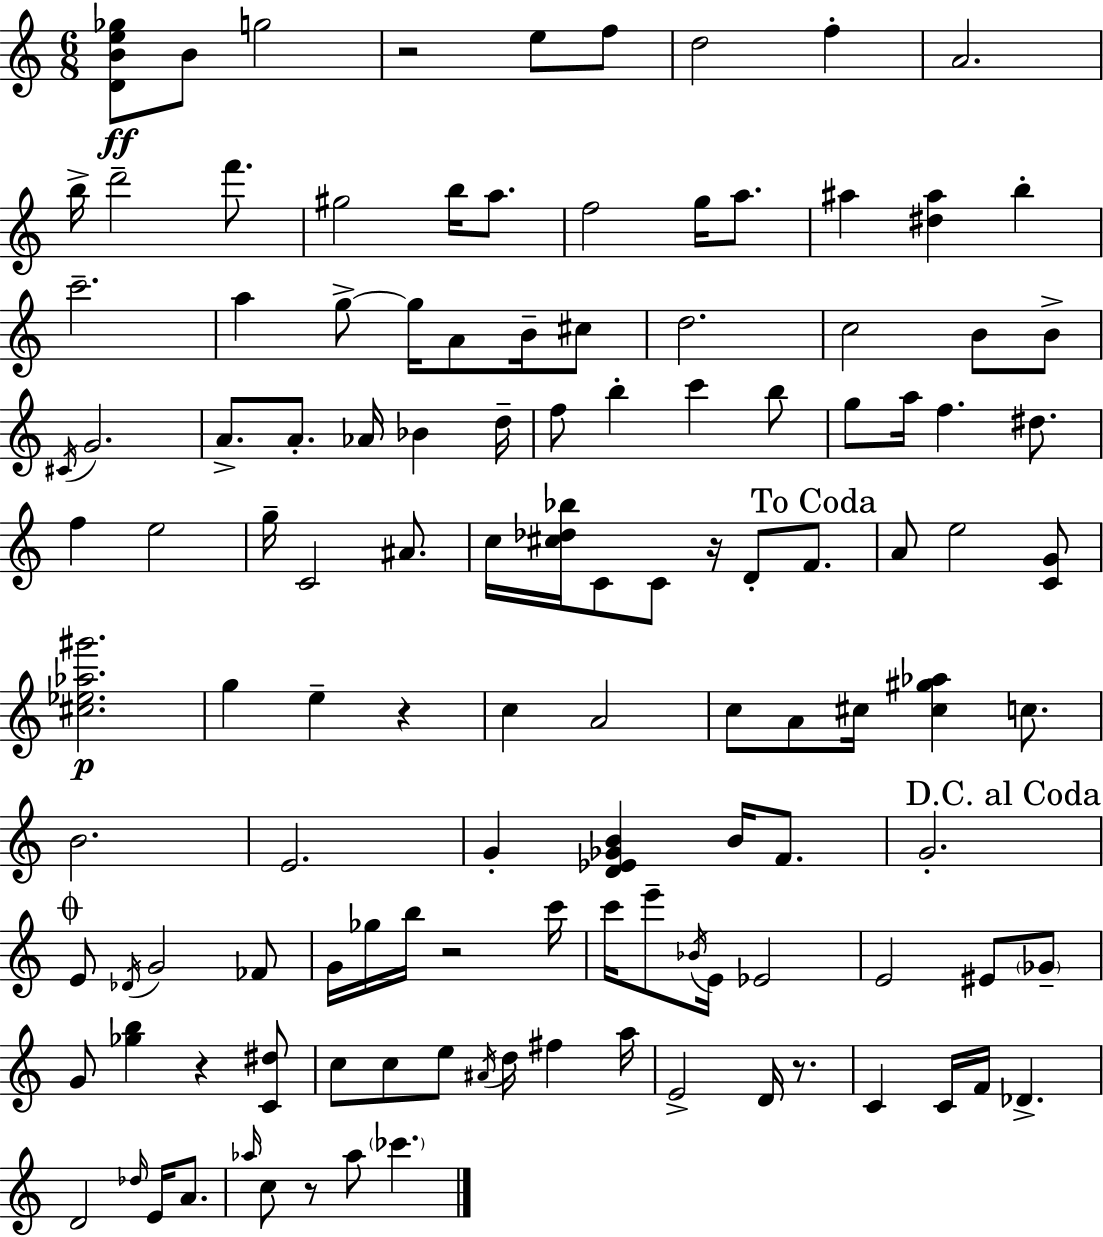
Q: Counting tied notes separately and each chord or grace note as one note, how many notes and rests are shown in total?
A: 124